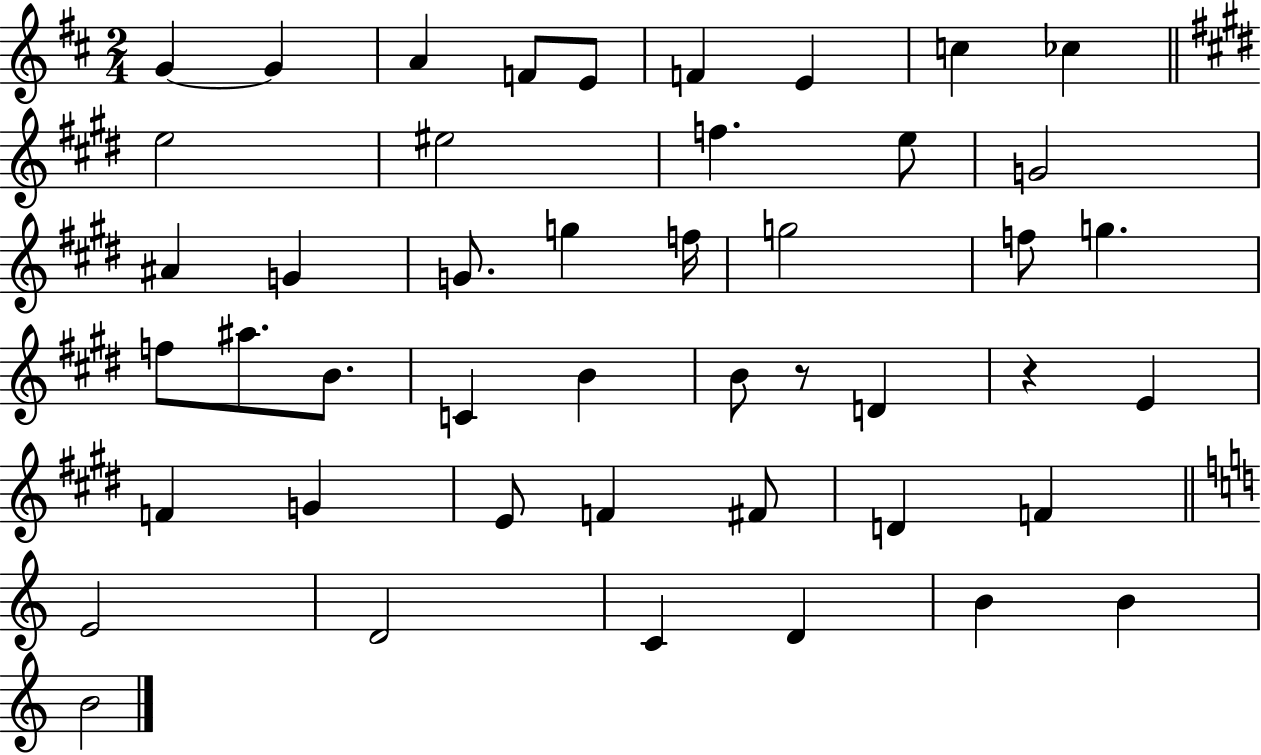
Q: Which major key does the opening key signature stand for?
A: D major